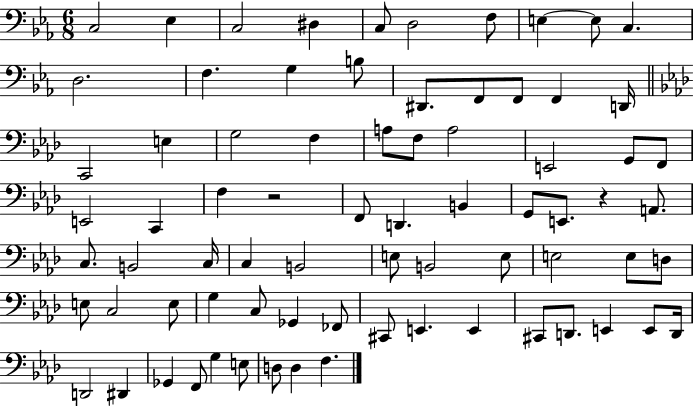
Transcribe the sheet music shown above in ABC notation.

X:1
T:
M:6/8
L:1/8
K:Eb clef=bass
C,4 E,2 | C,4 ^D,2 | C, D,4 F, | =E,2- =E, C,3 |
D,6 | F,3 G,2 =B, | ^D,,3/2 F,, F,, F,,2 =D,,/2 ||
K:Ab clef=bass
C,,4 =E,2 | G,4 F,2 | =A, F, =A,4 | =E,,4 G,, F,, |
=E,,4 C,,2 | F,2 z4 | F,, =D,,3 =B,,2 | G,, =E,,3/2 z2 =A,,3/2 |
C,3/2 =B,,4 C,/2 | C,2 =B,,4 | =E, =B,,4 =E, | =E,4 =E, =D, |
=E, C,4 =E, | G,2 C, _G,,2 _F,, | ^C,, =E,,3 =E,,2 | ^C,, =D,,3/2 =E,,2 =E,, =D,,/2 |
=D,,4 ^D,,2 | _G,,2 F,, =G,2 =E, | =D, =D,2 F,3 |]